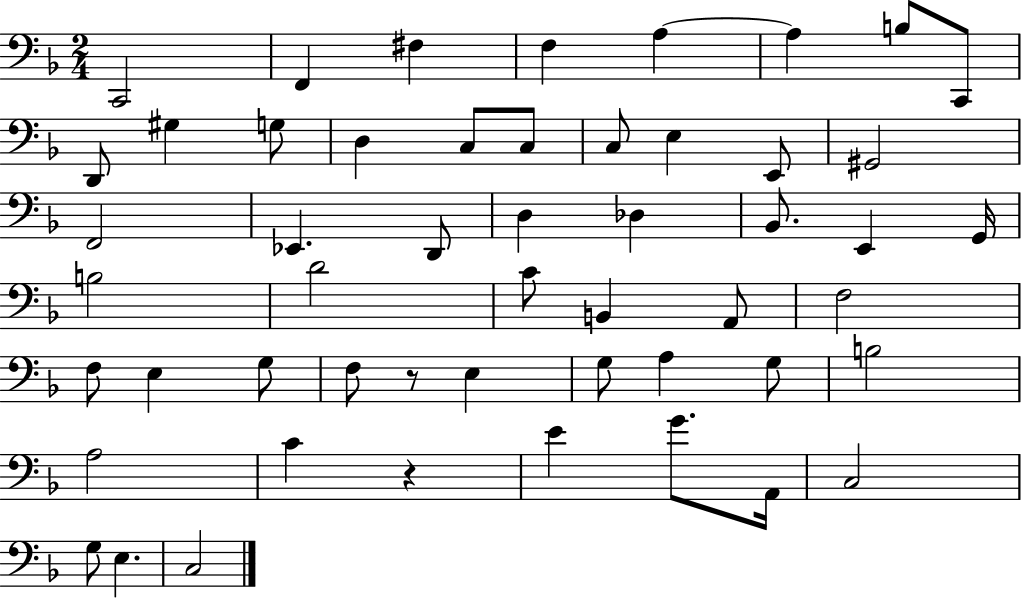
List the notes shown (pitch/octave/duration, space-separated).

C2/h F2/q F#3/q F3/q A3/q A3/q B3/e C2/e D2/e G#3/q G3/e D3/q C3/e C3/e C3/e E3/q E2/e G#2/h F2/h Eb2/q. D2/e D3/q Db3/q Bb2/e. E2/q G2/s B3/h D4/h C4/e B2/q A2/e F3/h F3/e E3/q G3/e F3/e R/e E3/q G3/e A3/q G3/e B3/h A3/h C4/q R/q E4/q G4/e. A2/s C3/h G3/e E3/q. C3/h